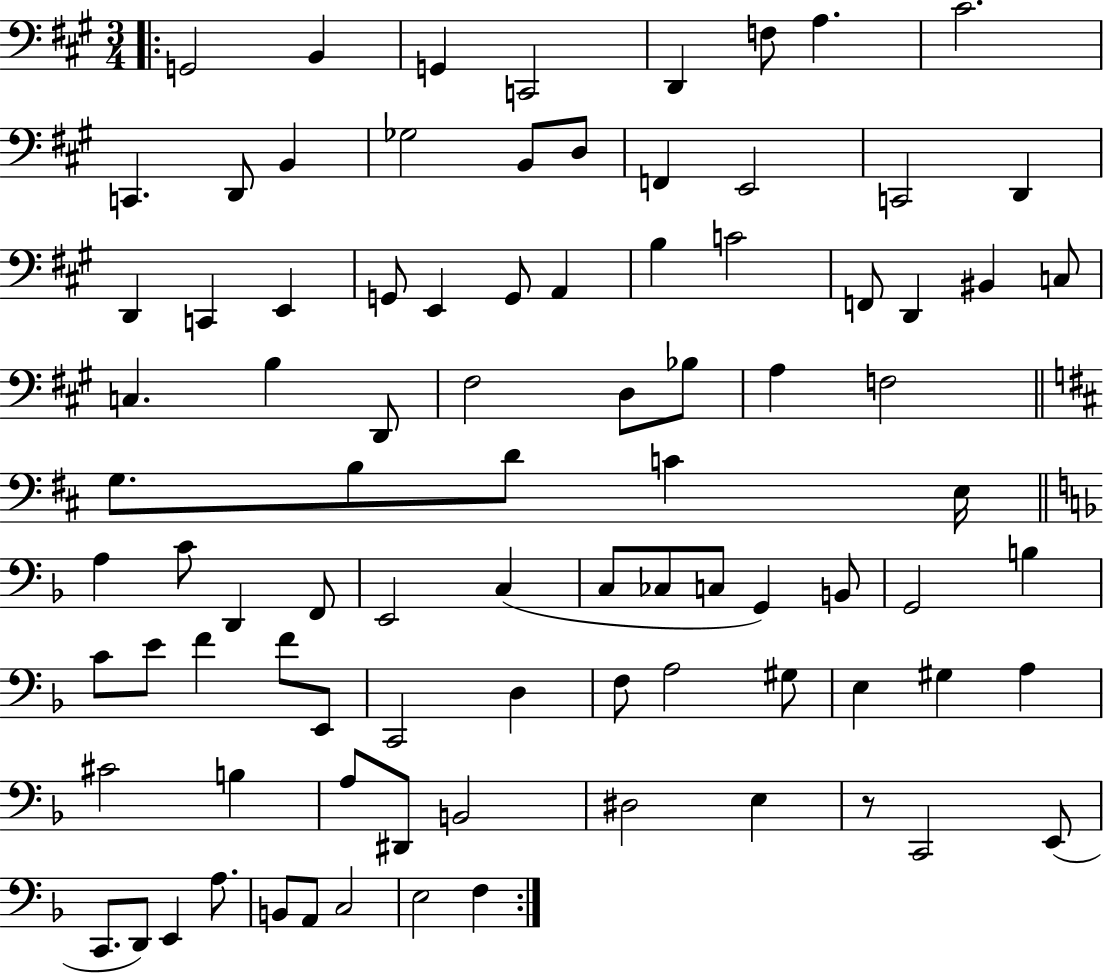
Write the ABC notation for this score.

X:1
T:
M:3/4
L:1/8
K:A clef=bass
|: =G,,4 B,,2 | =G,,2 =C,,4 | D,,2 =F, A,3 | C6 |
=C,,3 D,, B,,2 | _G,4 B,, D, | =F,,2 E,,4 | =C,,4 D,,2 |
D,,2 =C,,2 E,,2 | =G,, E,,2 =G,, A,,2 | B,2 =C4 | =F,, D,,2 ^B,,2 =C, |
=C,3 B,2 D,, | F,4 D, _B, | A,2 =F,4 ||
K:D clef=bass
G,3/2 B, D =C2 E,/2 ||
K:F clef=bass
A,2 C D,,2 F,, | E,,4 (C,2 | C, _C, =C, G,,2) =B,, | G,,4 =B,2 |
C E F2 F E,, | C,,4 D,2 | F, A,4 ^G, | E,2 ^G,2 A,2 |
^C4 =B,2 | A, ^D,, =B,,4 | ^D,4 E,2 | z C,,4 (E,, |
C,,3/2 D,,) E,,2 A,3/2 | =B,, A,, C,4 | E,4 F,2 :|